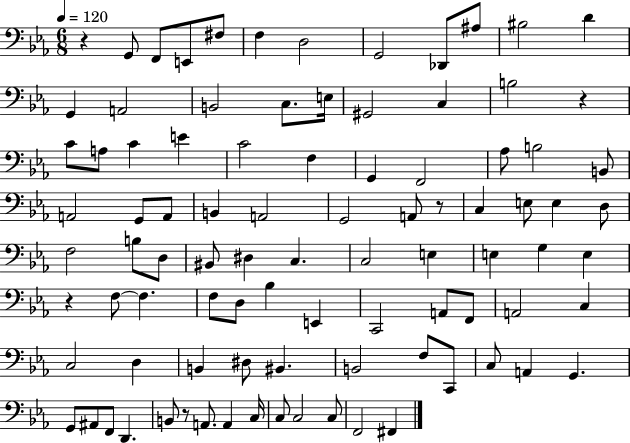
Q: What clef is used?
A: bass